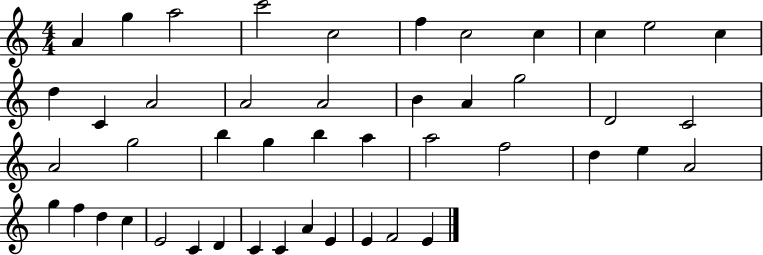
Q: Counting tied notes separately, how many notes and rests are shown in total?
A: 46